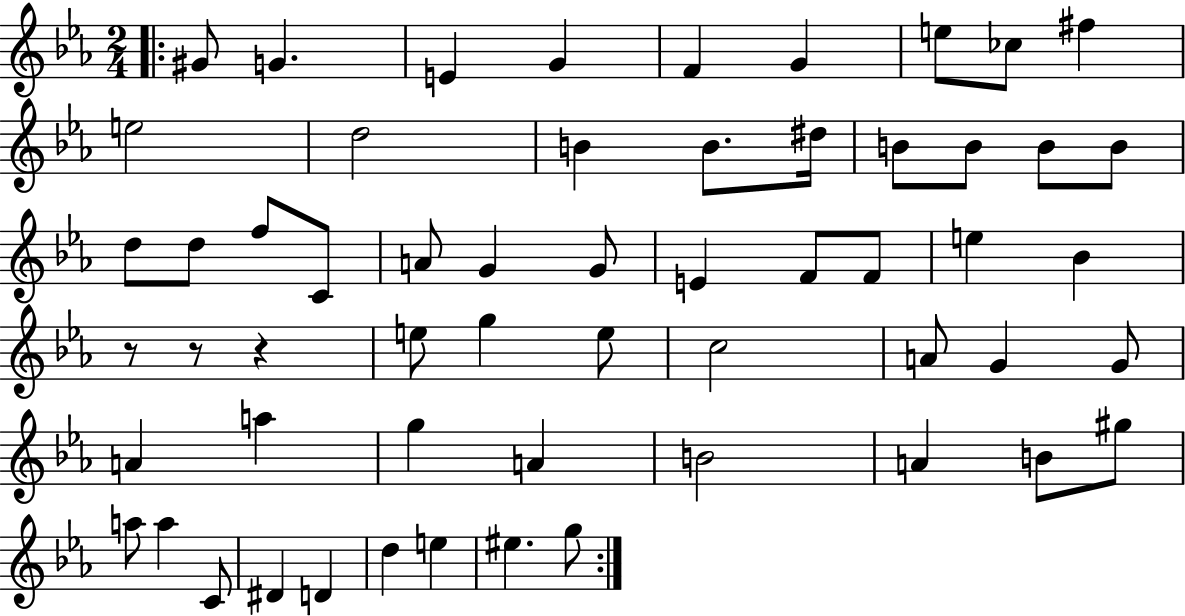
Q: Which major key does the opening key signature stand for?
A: Eb major